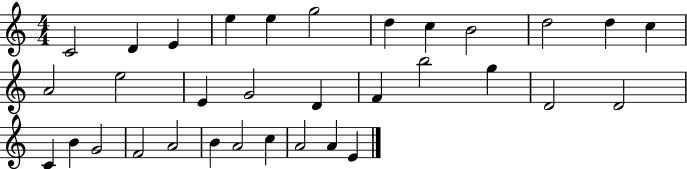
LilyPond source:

{
  \clef treble
  \numericTimeSignature
  \time 4/4
  \key c \major
  c'2 d'4 e'4 | e''4 e''4 g''2 | d''4 c''4 b'2 | d''2 d''4 c''4 | \break a'2 e''2 | e'4 g'2 d'4 | f'4 b''2 g''4 | d'2 d'2 | \break c'4 b'4 g'2 | f'2 a'2 | b'4 a'2 c''4 | a'2 a'4 e'4 | \break \bar "|."
}